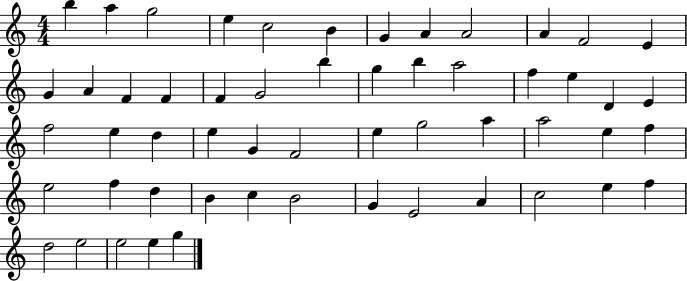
{
  \clef treble
  \numericTimeSignature
  \time 4/4
  \key c \major
  b''4 a''4 g''2 | e''4 c''2 b'4 | g'4 a'4 a'2 | a'4 f'2 e'4 | \break g'4 a'4 f'4 f'4 | f'4 g'2 b''4 | g''4 b''4 a''2 | f''4 e''4 d'4 e'4 | \break f''2 e''4 d''4 | e''4 g'4 f'2 | e''4 g''2 a''4 | a''2 e''4 f''4 | \break e''2 f''4 d''4 | b'4 c''4 b'2 | g'4 e'2 a'4 | c''2 e''4 f''4 | \break d''2 e''2 | e''2 e''4 g''4 | \bar "|."
}